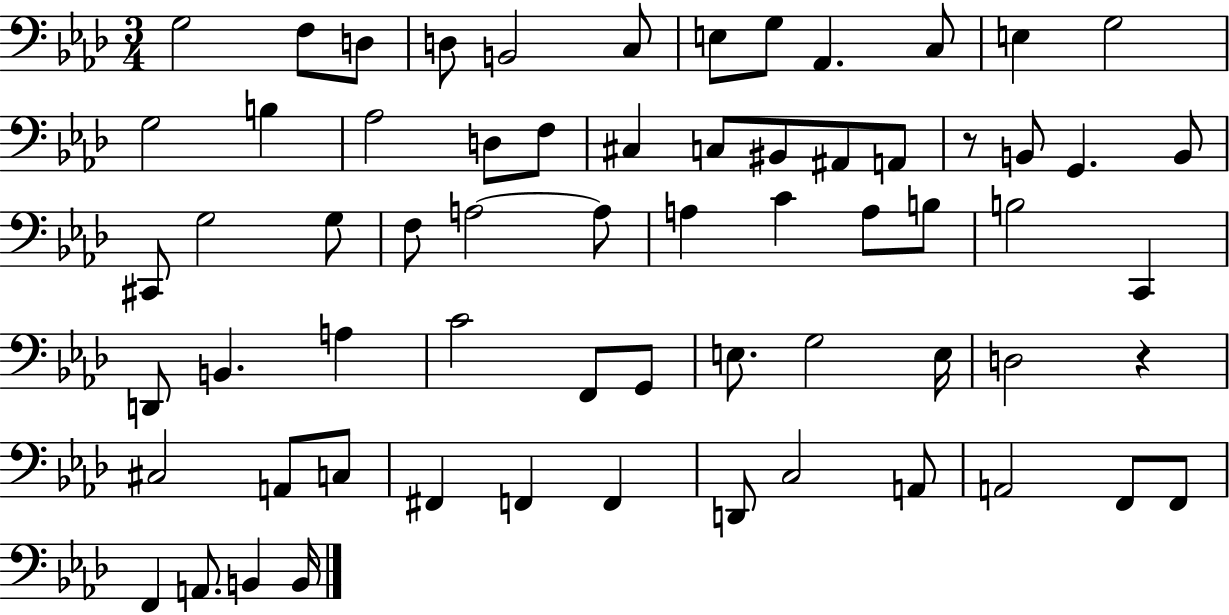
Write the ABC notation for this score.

X:1
T:
M:3/4
L:1/8
K:Ab clef=bass
G,4 F, =D, | =D, =B,,4 C, | =E, G, A,,3 C, | =E,2 G,4 |
G,4 =B,2 | A,4 =D, F, | ^C,2 =C, ^B,, ^A,, =A,, | z =B,, G,,3 =B,, |
^C,, G,4 G, | F, =A,4- =A, | =A,2 C2 =A, =B, | =B,4 C,,2 |
=D,, =B,,3 =A,2 | C4 F,, G,, | =E,3/2 G,4 =E,/2 | =D,4 z2 |
^C,4 =A,, =C, | ^F,,2 =F,,2 =F,,2 | =D,, C,4 =A,, | =A,,4 F,, F,, |
F,,2 =A,,3/2 =B,,2 =B,,/2 |]